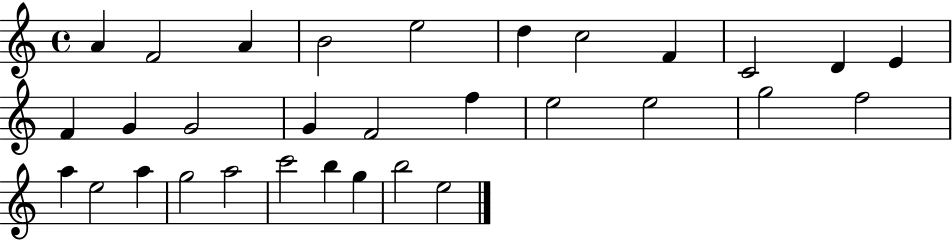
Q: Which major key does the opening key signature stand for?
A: C major